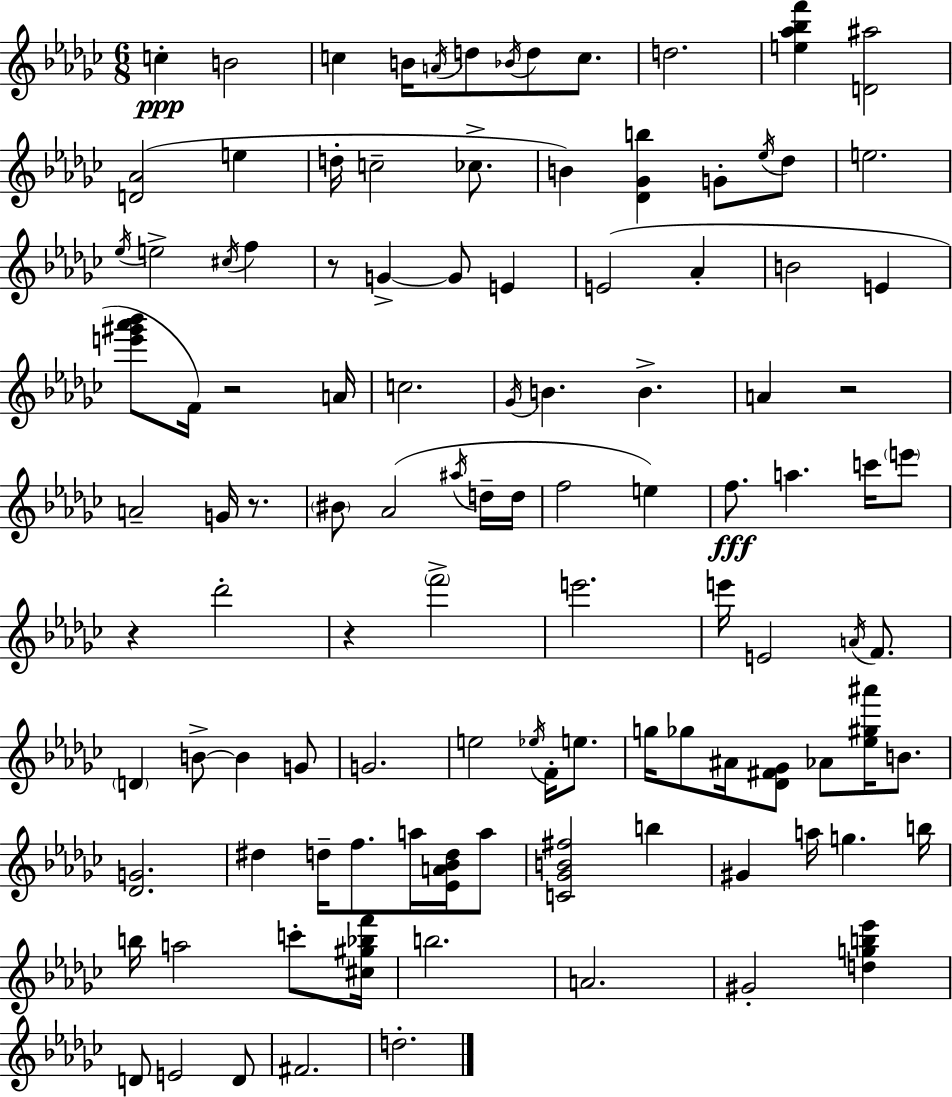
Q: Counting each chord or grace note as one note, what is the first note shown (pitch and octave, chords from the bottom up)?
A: C5